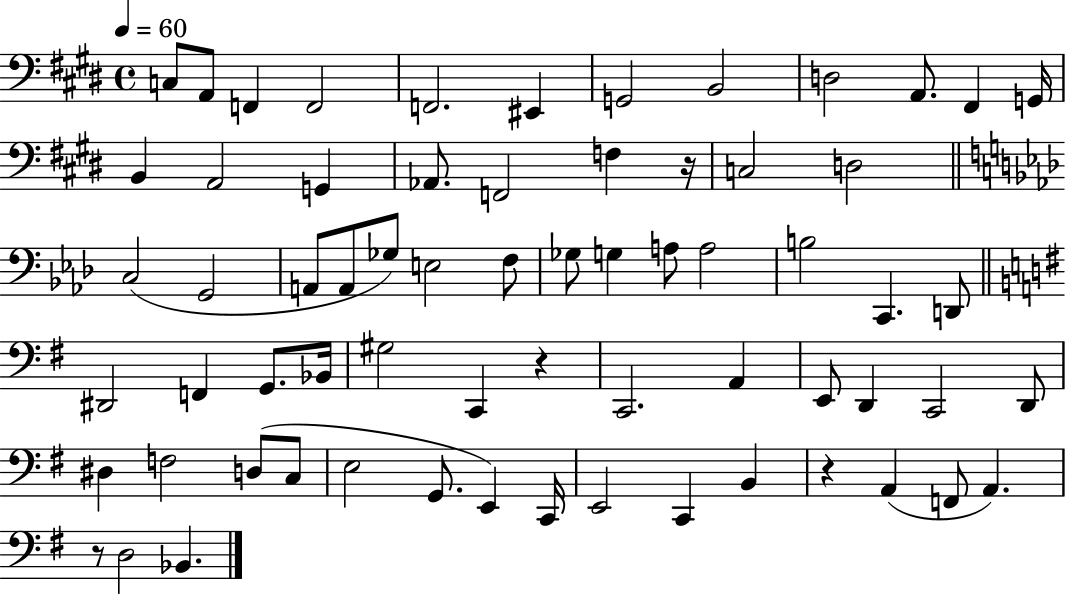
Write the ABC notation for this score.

X:1
T:
M:C
L:1/8
Q:1/4=60
K:E clef=bass
=C, A,, =F,,2 =F,,4 | =F,,6 ^E,,2 | =G,,4 B,,4 | =D,4 A,,3/2 F,,2 =G,,/2 |
B,,2 A,,4 =G,,2 | _A,,3/2 =F,,4 =F,2 z/2 | =C,4 =D,4 ||
K:Ab clef=bass
(C,4 G,,4 | =A,, =A,, _G,) =E,4 F, | _G, =G,2 =A, =A,4 | =B,4 C,,3 =D,, ||
K:G clef=bass
^D,,4 =F,,2 G,,3/2 _B,,/2 | ^G,4 C,,2 z2 | C,,6 A,,2 | E,, D,,2 C,,4 D,, |
^D,2 =F,4 (=D, C, | E,4 G,,3/2 E,,2) C,,/2 | E,,4 C,,2 B,,2 | z2 (A,,2 =F,, A,,3) |
z D,4 _B,,3 |]